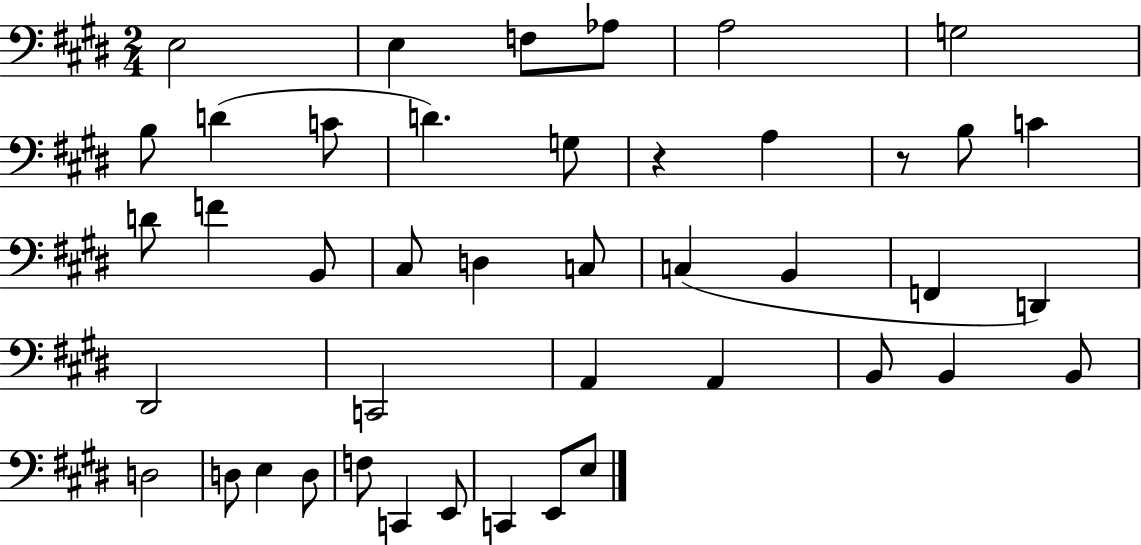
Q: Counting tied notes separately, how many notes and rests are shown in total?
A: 43